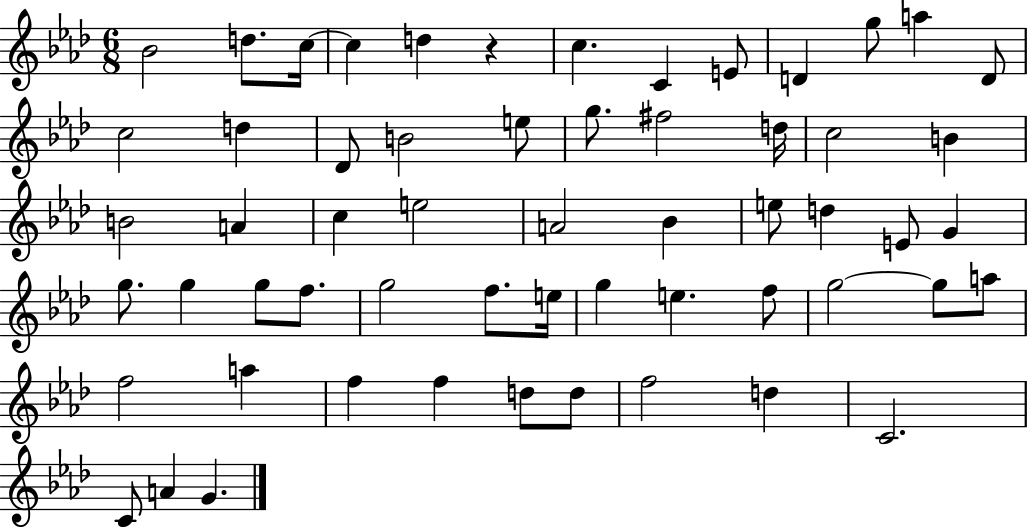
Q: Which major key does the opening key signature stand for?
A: Ab major